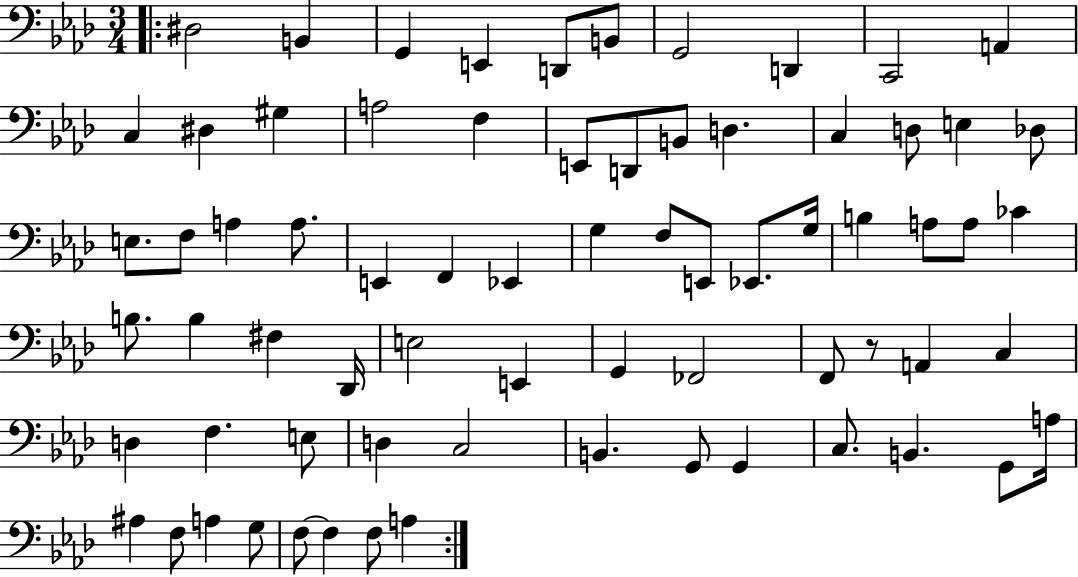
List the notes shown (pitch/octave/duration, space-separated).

D#3/h B2/q G2/q E2/q D2/e B2/e G2/h D2/q C2/h A2/q C3/q D#3/q G#3/q A3/h F3/q E2/e D2/e B2/e D3/q. C3/q D3/e E3/q Db3/e E3/e. F3/e A3/q A3/e. E2/q F2/q Eb2/q G3/q F3/e E2/e Eb2/e. G3/s B3/q A3/e A3/e Cb4/q B3/e. B3/q F#3/q Db2/s E3/h E2/q G2/q Fb2/h F2/e R/e A2/q C3/q D3/q F3/q. E3/e D3/q C3/h B2/q. G2/e G2/q C3/e. B2/q. G2/e A3/s A#3/q F3/e A3/q G3/e F3/e F3/q F3/e A3/q